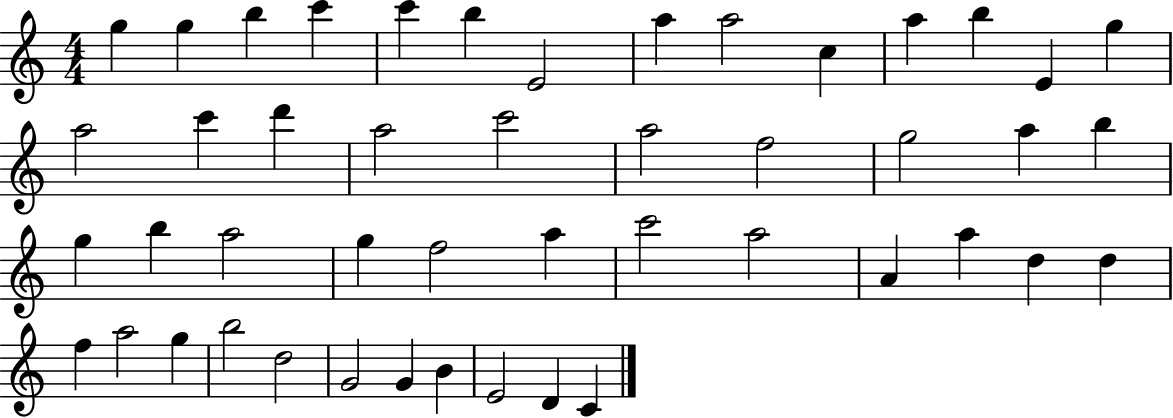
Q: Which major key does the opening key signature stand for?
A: C major